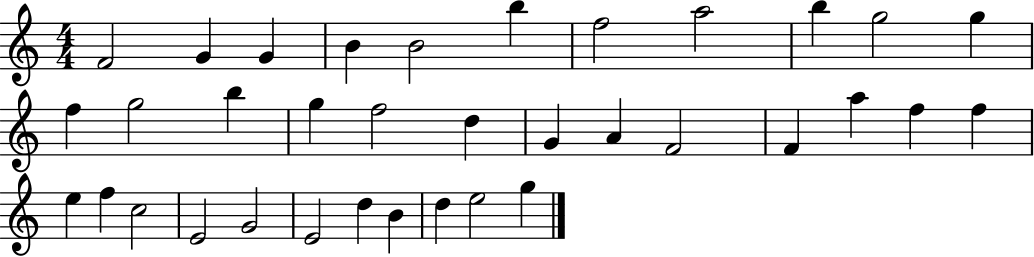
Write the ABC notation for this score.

X:1
T:
M:4/4
L:1/8
K:C
F4 G2 G2 | B2 B4 b2 | f4 a4 | b2 g4 g2 |
f2 g4 b2 | g2 f4 d2 | G2 A2 F4 | F2 a2 f2 f2 |
e2 f2 c4 | E4 G4 | E4 d2 B2 | d2 e4 g2 |]